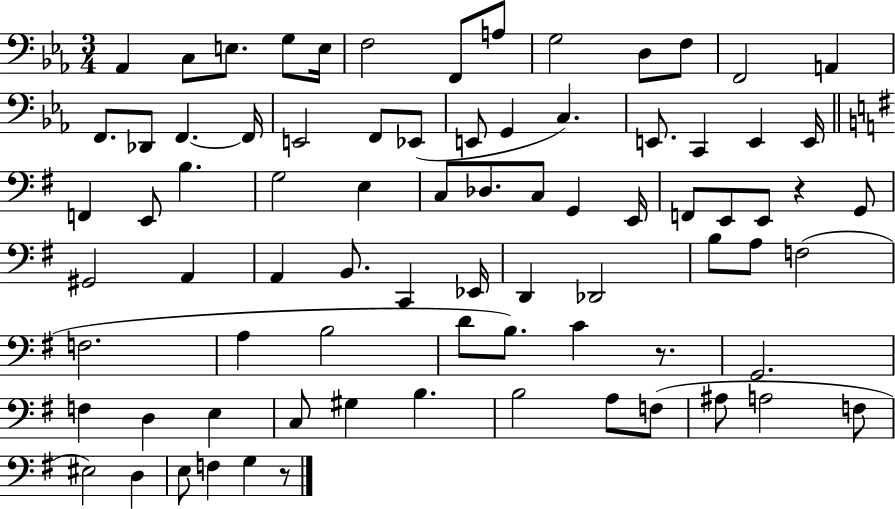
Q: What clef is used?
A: bass